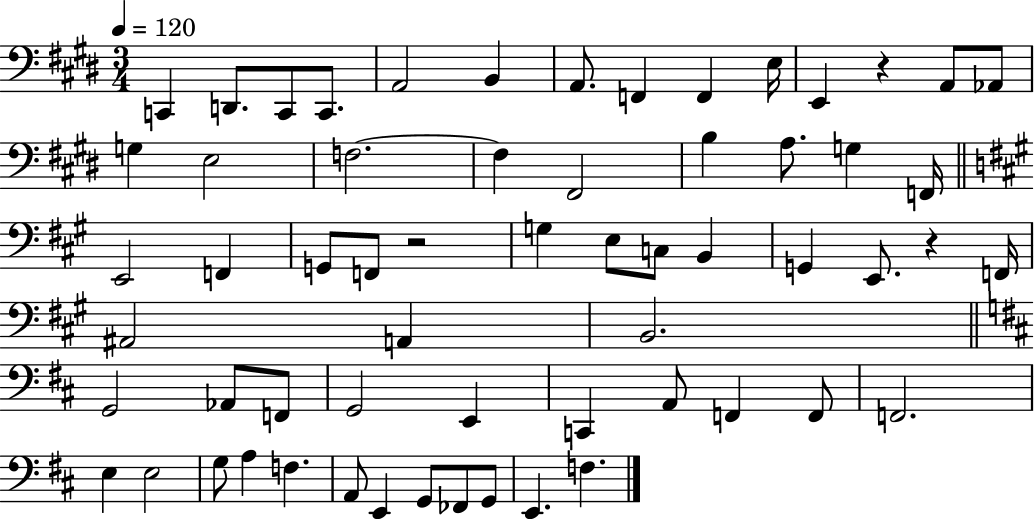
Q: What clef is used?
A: bass